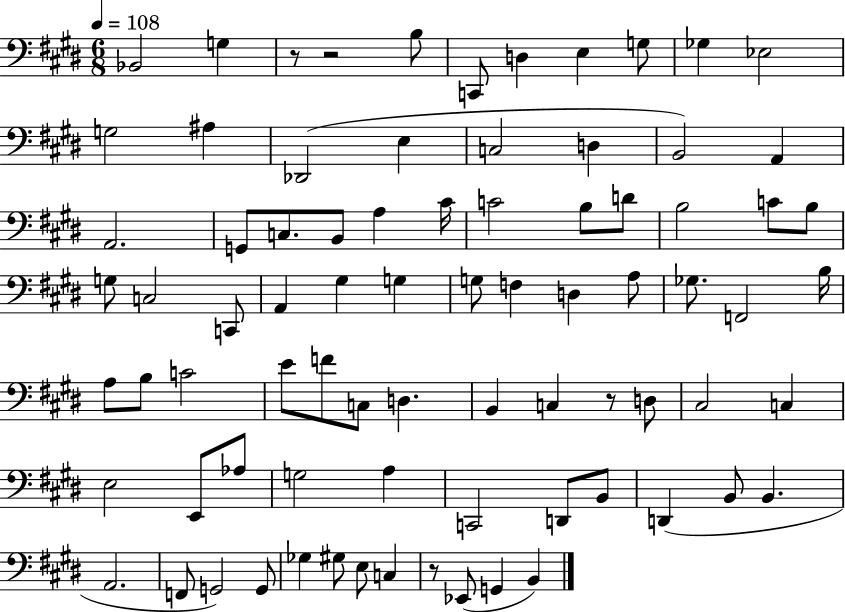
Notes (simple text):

Bb2/h G3/q R/e R/h B3/e C2/e D3/q E3/q G3/e Gb3/q Eb3/h G3/h A#3/q Db2/h E3/q C3/h D3/q B2/h A2/q A2/h. G2/e C3/e. B2/e A3/q C#4/s C4/h B3/e D4/e B3/h C4/e B3/e G3/e C3/h C2/e A2/q G#3/q G3/q G3/e F3/q D3/q A3/e Gb3/e. F2/h B3/s A3/e B3/e C4/h E4/e F4/e C3/e D3/q. B2/q C3/q R/e D3/e C#3/h C3/q E3/h E2/e Ab3/e G3/h A3/q C2/h D2/e B2/e D2/q B2/e B2/q. A2/h. F2/e G2/h G2/e Gb3/q G#3/e E3/e C3/q R/e Eb2/e G2/q B2/q